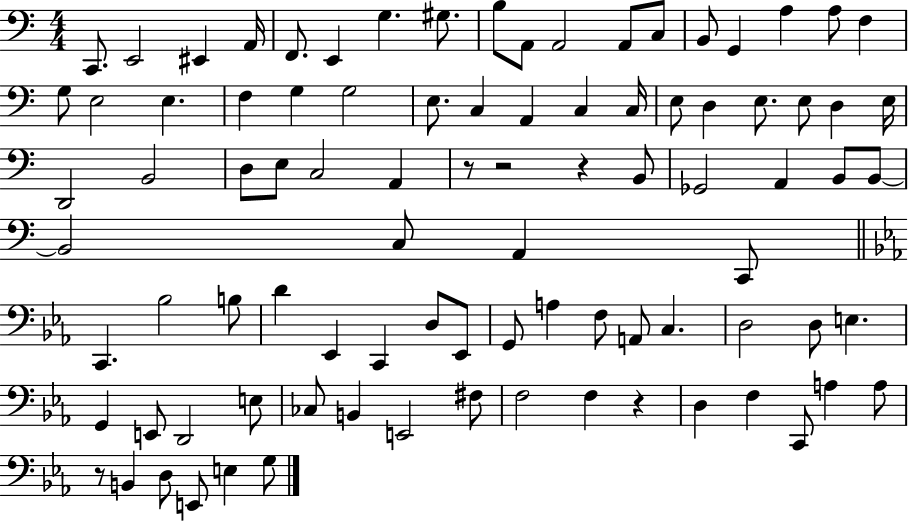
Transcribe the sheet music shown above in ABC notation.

X:1
T:
M:4/4
L:1/8
K:C clef=bass
C,,3/2 E,,4 ^E,,2 A,,/2 | F,,3/2 E,,2 G,3 ^G,3/2 | B, A,, A,,4 A,, C, | B,, G,,2 A,2 A, F,2 |
G, E,4 E,3 | F,2 G,2 G,4 | E,3/2 C,2 A,,2 C,2 C,/2 | E, D,2 E,3/2 E, D,2 E,/2 |
D,,4 B,,4 | D, E, C,4 A,,2 | z z4 z2 B,, | _G,,4 A,,2 B,, B,,- |
B,,4 C, A,,2 C,, ||
K:Eb clef=bass
C,,3 B,4 =B, | D2 E,,2 C,,2 D, E,, | G,, =A,2 F, =A,, C,3 | D,4 D, =E,3 |
G,,2 =E,, D,,4 =E, | _C, =B,,2 =E,,4 ^F, | F,4 F,2 z2 | D,2 F,2 C,, =A,2 =A, |
z =B,,2 D, =E,, =E,2 G, |]